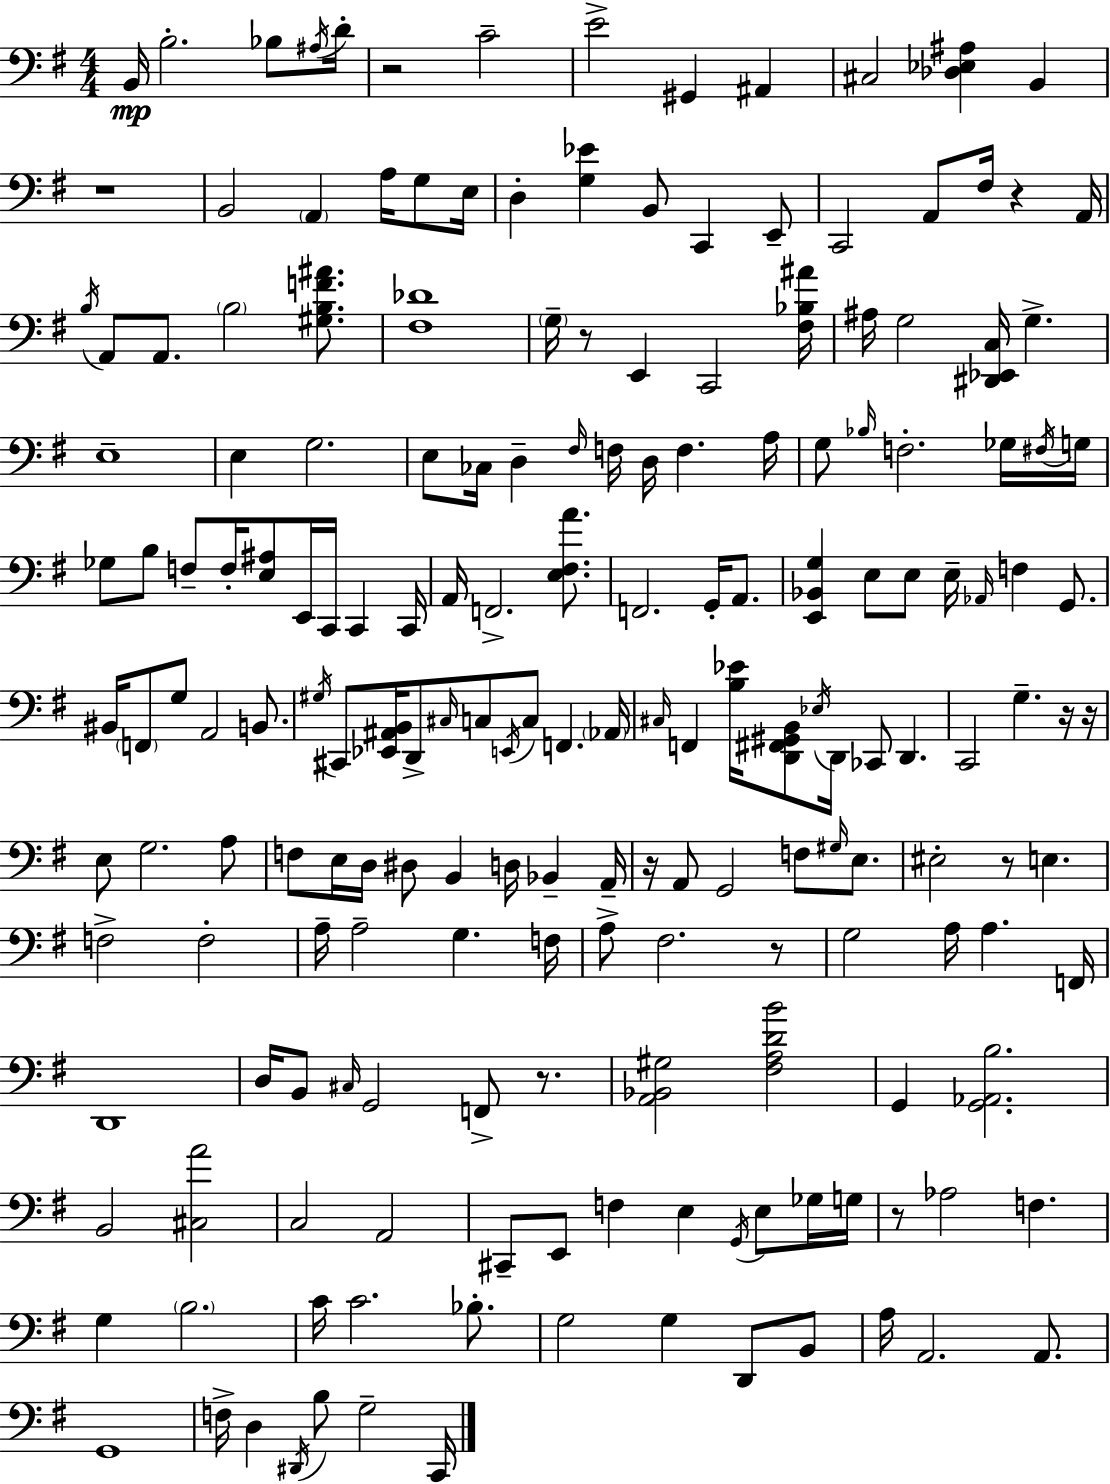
X:1
T:
M:4/4
L:1/8
K:G clef=bass
!mp!B,,/2 .B,6 _B, {/^A,/2} .D/2 | z4 !tenuto!C4 | !accent!E4 ^G,,2 ^A,,2 | ^C,4 [_D,_E,^A,]2 B,,2 |
z8 | B,,4 A,,2 A,/2 G, E,/2 | .D,2 [G,_E]2 B,, C,,2 !tenuto!=E,, | C,,4 A,, F,/2 z2 A,,/2 |
{/B,/2} A,, A,,3/2 B,4 [^G,B,=F^A]3/2 | [F,_D]8 | !tenuto!G,/2 z E,,2 C,,4 [F,_B,^A]/2 | ^A,/2 G,4 [^D,,_E,,C,]/2 !accent!G,3 |
!tenuto!E,8 | E,2 G,6 | E, _C,/2 !tenuto!D,2 {F,/2} =F,/2 D,/2 =F,3 A,/2 | G, {_B,/2} .=F,6 _G,/2 {/^F,/2} =G,/2 |
_G, B, !tenuto!=F, .=F,/2 [E,^A,] E,,/2 C,,/2 C,,2 C,,/2 | A,,/2 !accent!=F,,6 [E,^F,A]3/2 | =F,,6 .G,,/2 A,,3/2 | [E,,_B,,G,]2 E, E, !tenuto!E,/2 {_A,,/2} =F,2 G,,3/2 |
^B,,/2 =F,, G, A,,4 =B,,3/2 | {/^G,/2} ^C,, [_E,,^A,,B,,]/2 !accent!D,, {^C,/2} =C, {/=E,,/2} =C, =F,,3 _A,,/2 | {^C,/2} =F,,2 [B,_E]/2 [D,,^F,,^G,,B,,] {/_E,/2} D,,/2 _C,, D,,3 | C,,4 !tenuto!G,3 z/2 z/2 |
E, G,6 A, | =F, E,/2 D,/2 ^D, B,,2 =D,/2 !tenuto!_B,,2 !tenuto!A,,/2 | z/2 A,, G,,4 =F, {^G,/2} E,3/2 | .^E,4 z =E,3 |
!accent!=F,4 .=F,4 | !tenuto!A,/2 !tenuto!A,4 G,3 =F,/2 | !accent!A, F,6 z | G,4 A,/2 A,3 =F,,/2 |
D,,8 | D,/2 B,, {^C,/2} G,,4 !accent!=F,, z3/2 | [A,,_B,,^G,]4 [F,A,D=B]4 | G,,2 [G,,_A,,B,]6 |
B,,4 [^C,A]4 | C,4 A,,4 | !tenuto!^C,, E,, =F,2 E,2 {/G,,/2} E, _G,/2 =G,/2 | z _A,4 =F,3 |
G,2 B,6 | C/2 C6 ._B,3/2 | G,4 G,2 D,, B,, | A,/2 A,,6 A,,3/2 |
G,,8 | !accent!=F,/2 D,2 {/^D,,/2} B, !tenuto!G,4 C,,/2 |]